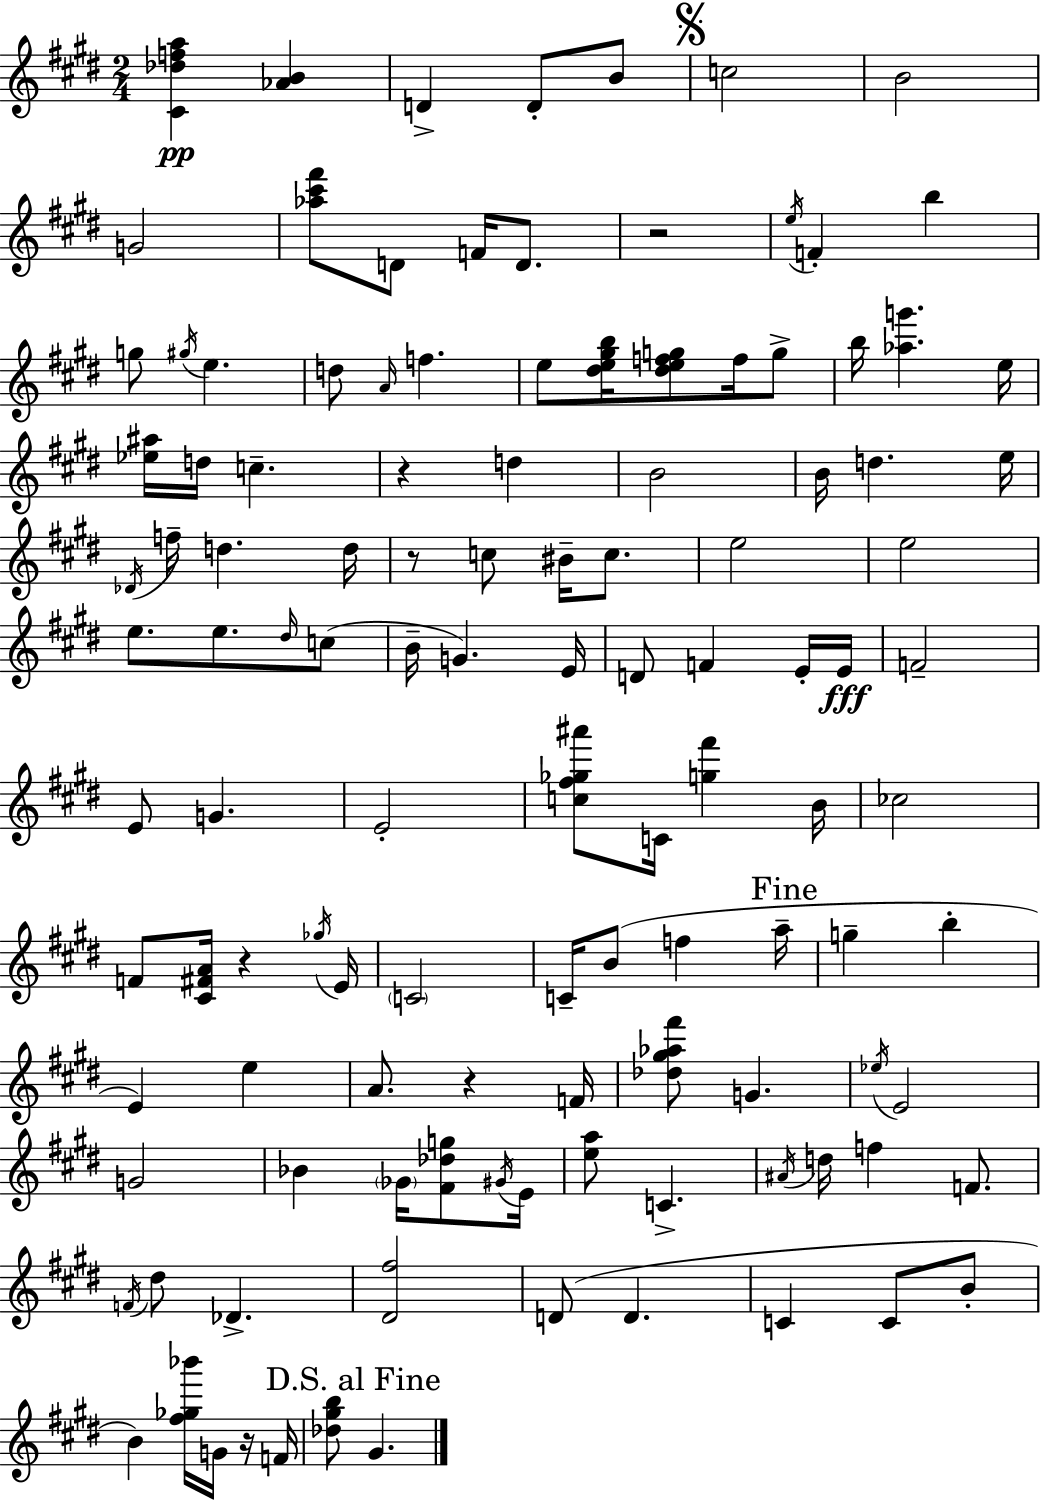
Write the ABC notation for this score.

X:1
T:
M:2/4
L:1/8
K:E
!pp![C_d=fa]2 [_AB]2 | !accent!=D2 .=D B !segno!| =c4 | B4 |
=G4 | [_ac'f'] =D =F/2 =D3/2 | z4 | {/e/2} .=F2 b2 |
=g {/^g/2} e3 | =d {A/2} =f3 | e [degb]/2 [de=f=g] =f/2 !accent!=g | b/2 [_a=g']3 e/2 |
[_e^a]/2 =d/2 !tenuto!=c3 | z2 =d2 | B4 | B/2 =d3 e/2 |
{/_D/2} !tenuto!=f/2 =d3 =d/2 | z =c !tenuto!^B/2 =c3/2 | e4 | e4 |
e3/2 e3/2 {d/2} (=c | !tenuto!B/2 =G3) E/2 | =D =F2 .E/2 !fff!E/2 | !tenuto!=F4 |
E =G3 | .E4 | [=cf_g^a'] =C/2 [=gf']2 B/2 | _c4 |
=F [C^FA]/2 z2 {/_g/2} E/2 | =C4 | !tenuto!=C/2 (B =f2 !tenuto!a/2 "^Fine"| !tenuto!=g2 .b2 |
E2) e2 | A3/2 z2 =F/2 | [_dg_af'] =G3 | {/_e/2} =E4 |
=G4 | _B2 _G/2 [F_d=g] {/^G/2} E/2 | [ea] !accent!=C3 | {/^A/2} =d/2 =f2 =F3/2 |
{/=F/2} d !accent!_D3 | [Df]4 | (=D =D3 | =C2 =C .B |
B2) [f_g_b']/2 =G/2 z/2 =F/2 | [_dgb] G3 "^D.S. al Fine"|]